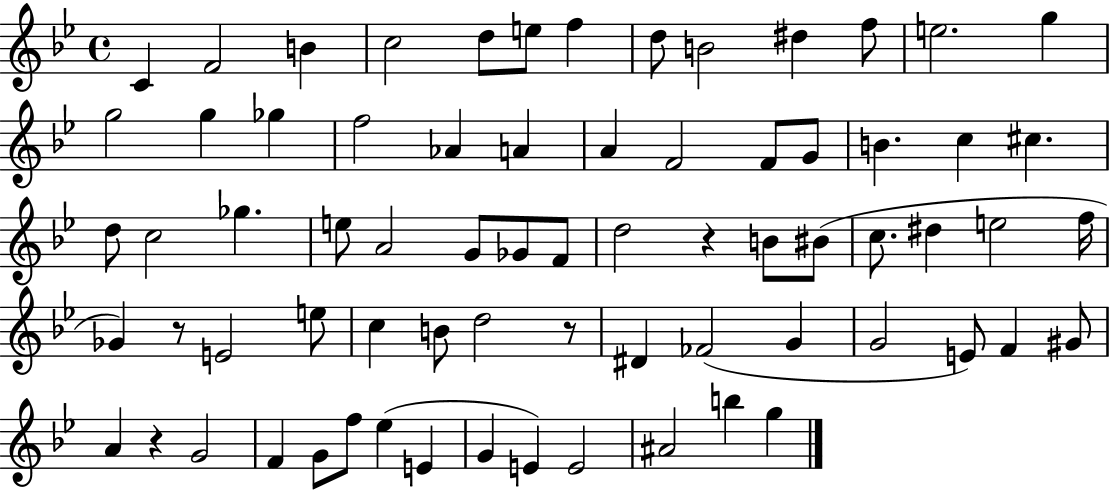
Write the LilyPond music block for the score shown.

{
  \clef treble
  \time 4/4
  \defaultTimeSignature
  \key bes \major
  c'4 f'2 b'4 | c''2 d''8 e''8 f''4 | d''8 b'2 dis''4 f''8 | e''2. g''4 | \break g''2 g''4 ges''4 | f''2 aes'4 a'4 | a'4 f'2 f'8 g'8 | b'4. c''4 cis''4. | \break d''8 c''2 ges''4. | e''8 a'2 g'8 ges'8 f'8 | d''2 r4 b'8 bis'8( | c''8. dis''4 e''2 f''16 | \break ges'4) r8 e'2 e''8 | c''4 b'8 d''2 r8 | dis'4 fes'2( g'4 | g'2 e'8) f'4 gis'8 | \break a'4 r4 g'2 | f'4 g'8 f''8 ees''4( e'4 | g'4 e'4) e'2 | ais'2 b''4 g''4 | \break \bar "|."
}